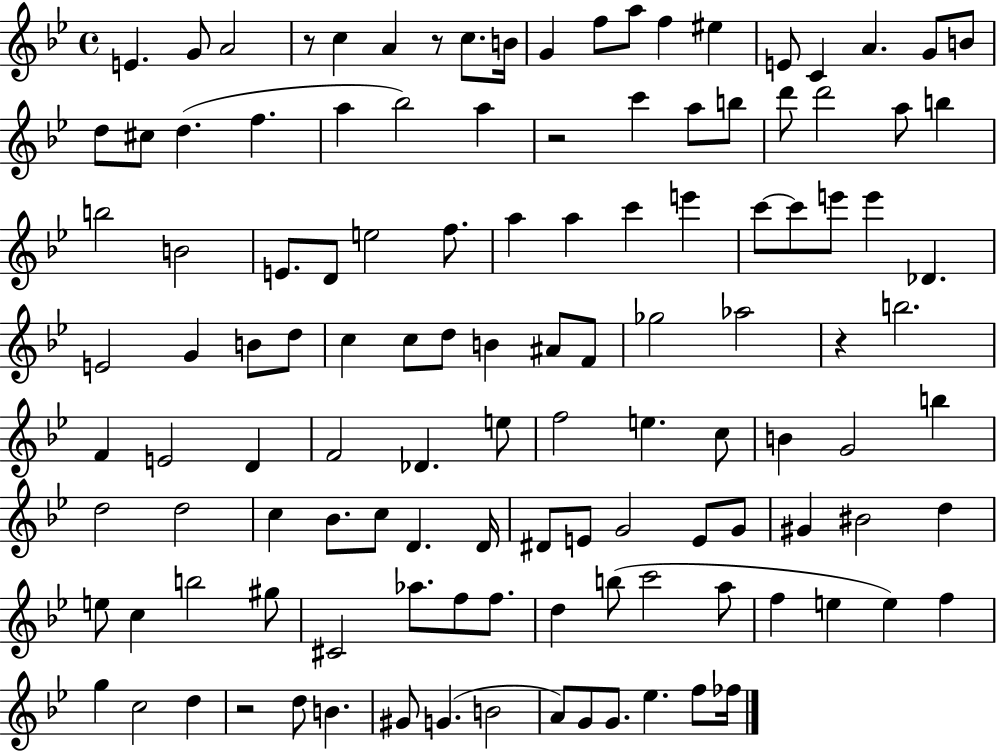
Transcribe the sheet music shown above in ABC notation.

X:1
T:
M:C
L:1/8
K:Bb
=E3 G A4 | z c2 A2 z c3/2 =B/2 | G2 f a f2 ^e2 | =E C2 A3 G =B |
d ^c (d3 f3 | a2 b4) a2 | z4 c'2 a =b | d' d'4 a =b2 |
=b4 =B4 | =E3/2 D =e4 f3/2 | a2 a2 c'2 =e'2 | c'- c' =e' =e'2 _D3 |
=E4 G2 =B d | c2 c d =B2 ^A F | _g4 _a4 | z2 =b6 |
F2 =E4 D2 | F4 _D3 =e | f4 =e3 c | =B2 G4 =b2 |
d4 d4 | c2 B3/2 c D3 D/2 | ^D =E G4 =E G | ^G2 ^B4 d2 |
=e c2 =b4 ^g | ^C4 _a3/2 f f3/2 | d2 (=b c'4 a | f2 =e2 =e2) f2 |
g2 c4 d2 | z4 d =B3 | ^G (=G3 =B4 | A) G G3/2 e3 f _f/2 |]